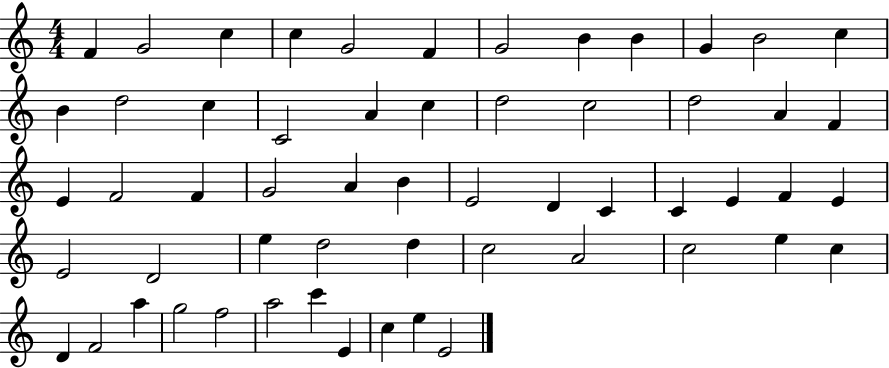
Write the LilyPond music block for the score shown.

{
  \clef treble
  \numericTimeSignature
  \time 4/4
  \key c \major
  f'4 g'2 c''4 | c''4 g'2 f'4 | g'2 b'4 b'4 | g'4 b'2 c''4 | \break b'4 d''2 c''4 | c'2 a'4 c''4 | d''2 c''2 | d''2 a'4 f'4 | \break e'4 f'2 f'4 | g'2 a'4 b'4 | e'2 d'4 c'4 | c'4 e'4 f'4 e'4 | \break e'2 d'2 | e''4 d''2 d''4 | c''2 a'2 | c''2 e''4 c''4 | \break d'4 f'2 a''4 | g''2 f''2 | a''2 c'''4 e'4 | c''4 e''4 e'2 | \break \bar "|."
}